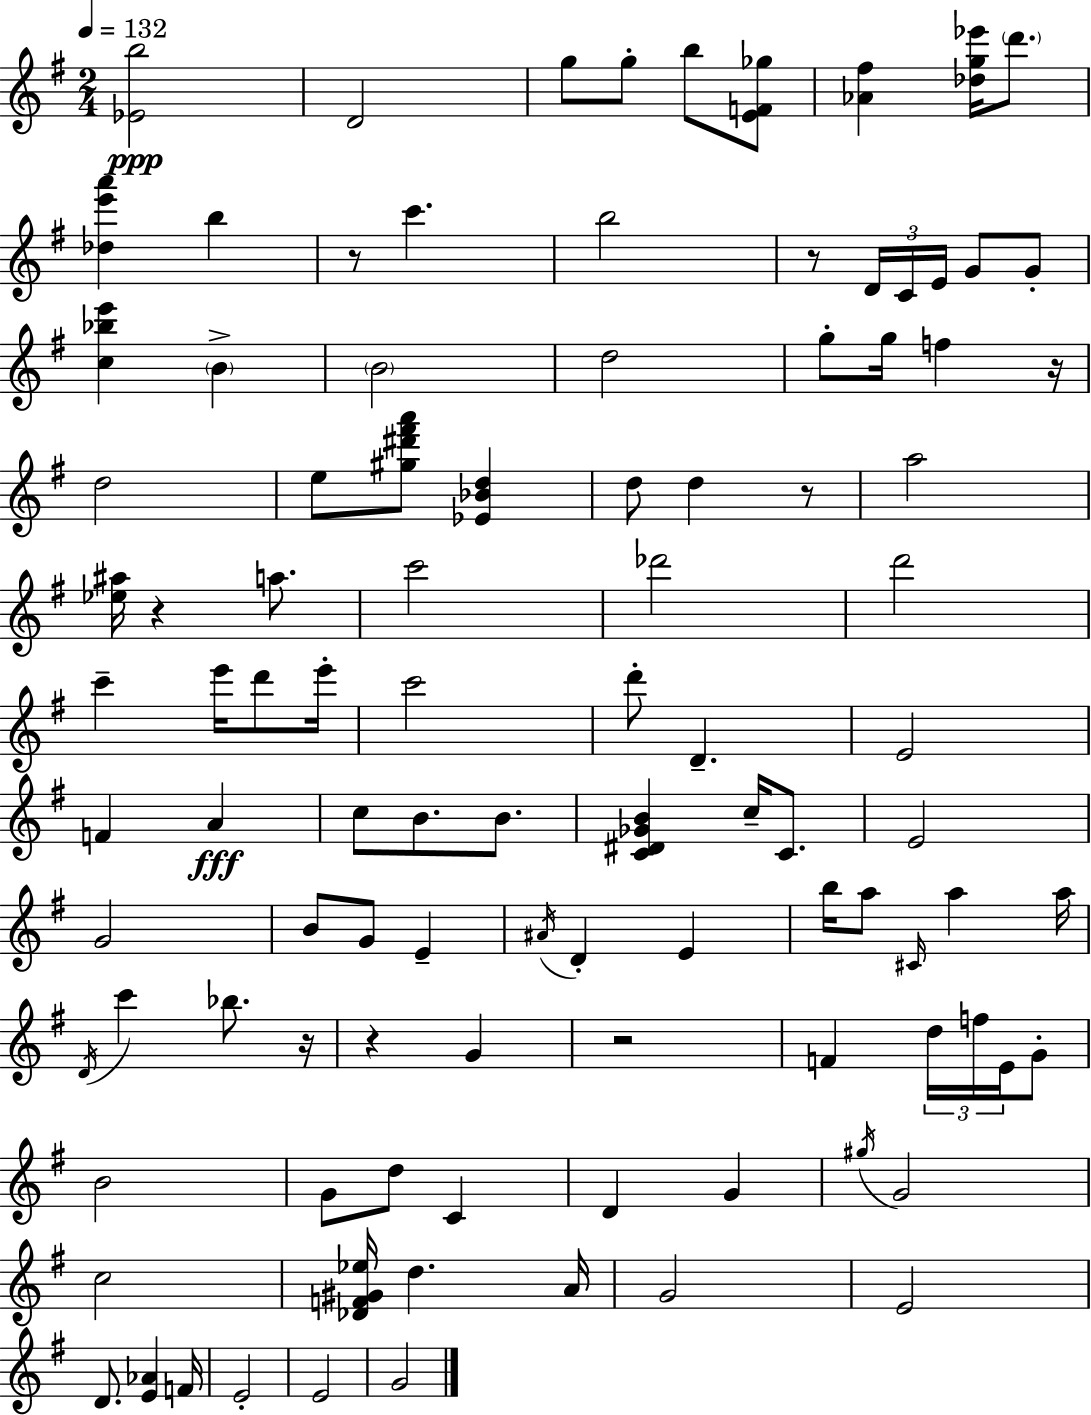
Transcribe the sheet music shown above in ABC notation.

X:1
T:
M:2/4
L:1/8
Q:1/4=132
K:Em
!ppp![_Eb]4 | D4 | g .g b [E=F_g] | [_Af]2 [_dg_e']/2 =d'3/2 |
[_de'a']2 b2 | z c'3 | b4 | z (3D/2 C/2 E/2 G .G |
[c_be']2 !accent!=B2 | B4 | d4 | .g g/2 =f2 z/2 |
d4 | e [^g^d'f'a'] [_E_B=d]2 | d d2 z | a4 |
[_e^a]/2 z2 =a3/2 | c'4 | _d'4 | d'4 |
!tenuto!c'2 e'/2 d' .e'/2 | c'4 | .d' !tenuto!D3 | E4 |
=F2 !fff!A2 | c B3/2 B3/2 | [C^D_GB]2 !tenuto!c/2 C3/2 | E4 |
G4 | B G !tenuto!E2 | {/^A/2} .D2 E2 | b/2 a {^C/2} a2 a/2 |
{/D/2} c'2 _b3/2 z/2 | z2 G2 | z4 | =F2 (3d/2 =f/2 E/2 .G |
B4 | G d C2 | D2 G2 | {/^g/2} =G4 |
c4 | [_D=F^G_e]/2 =d3 A/2 | G4 | E4 |
D3/2 [E_A]2 =F/2 | .E4 | E4 | G4 |]